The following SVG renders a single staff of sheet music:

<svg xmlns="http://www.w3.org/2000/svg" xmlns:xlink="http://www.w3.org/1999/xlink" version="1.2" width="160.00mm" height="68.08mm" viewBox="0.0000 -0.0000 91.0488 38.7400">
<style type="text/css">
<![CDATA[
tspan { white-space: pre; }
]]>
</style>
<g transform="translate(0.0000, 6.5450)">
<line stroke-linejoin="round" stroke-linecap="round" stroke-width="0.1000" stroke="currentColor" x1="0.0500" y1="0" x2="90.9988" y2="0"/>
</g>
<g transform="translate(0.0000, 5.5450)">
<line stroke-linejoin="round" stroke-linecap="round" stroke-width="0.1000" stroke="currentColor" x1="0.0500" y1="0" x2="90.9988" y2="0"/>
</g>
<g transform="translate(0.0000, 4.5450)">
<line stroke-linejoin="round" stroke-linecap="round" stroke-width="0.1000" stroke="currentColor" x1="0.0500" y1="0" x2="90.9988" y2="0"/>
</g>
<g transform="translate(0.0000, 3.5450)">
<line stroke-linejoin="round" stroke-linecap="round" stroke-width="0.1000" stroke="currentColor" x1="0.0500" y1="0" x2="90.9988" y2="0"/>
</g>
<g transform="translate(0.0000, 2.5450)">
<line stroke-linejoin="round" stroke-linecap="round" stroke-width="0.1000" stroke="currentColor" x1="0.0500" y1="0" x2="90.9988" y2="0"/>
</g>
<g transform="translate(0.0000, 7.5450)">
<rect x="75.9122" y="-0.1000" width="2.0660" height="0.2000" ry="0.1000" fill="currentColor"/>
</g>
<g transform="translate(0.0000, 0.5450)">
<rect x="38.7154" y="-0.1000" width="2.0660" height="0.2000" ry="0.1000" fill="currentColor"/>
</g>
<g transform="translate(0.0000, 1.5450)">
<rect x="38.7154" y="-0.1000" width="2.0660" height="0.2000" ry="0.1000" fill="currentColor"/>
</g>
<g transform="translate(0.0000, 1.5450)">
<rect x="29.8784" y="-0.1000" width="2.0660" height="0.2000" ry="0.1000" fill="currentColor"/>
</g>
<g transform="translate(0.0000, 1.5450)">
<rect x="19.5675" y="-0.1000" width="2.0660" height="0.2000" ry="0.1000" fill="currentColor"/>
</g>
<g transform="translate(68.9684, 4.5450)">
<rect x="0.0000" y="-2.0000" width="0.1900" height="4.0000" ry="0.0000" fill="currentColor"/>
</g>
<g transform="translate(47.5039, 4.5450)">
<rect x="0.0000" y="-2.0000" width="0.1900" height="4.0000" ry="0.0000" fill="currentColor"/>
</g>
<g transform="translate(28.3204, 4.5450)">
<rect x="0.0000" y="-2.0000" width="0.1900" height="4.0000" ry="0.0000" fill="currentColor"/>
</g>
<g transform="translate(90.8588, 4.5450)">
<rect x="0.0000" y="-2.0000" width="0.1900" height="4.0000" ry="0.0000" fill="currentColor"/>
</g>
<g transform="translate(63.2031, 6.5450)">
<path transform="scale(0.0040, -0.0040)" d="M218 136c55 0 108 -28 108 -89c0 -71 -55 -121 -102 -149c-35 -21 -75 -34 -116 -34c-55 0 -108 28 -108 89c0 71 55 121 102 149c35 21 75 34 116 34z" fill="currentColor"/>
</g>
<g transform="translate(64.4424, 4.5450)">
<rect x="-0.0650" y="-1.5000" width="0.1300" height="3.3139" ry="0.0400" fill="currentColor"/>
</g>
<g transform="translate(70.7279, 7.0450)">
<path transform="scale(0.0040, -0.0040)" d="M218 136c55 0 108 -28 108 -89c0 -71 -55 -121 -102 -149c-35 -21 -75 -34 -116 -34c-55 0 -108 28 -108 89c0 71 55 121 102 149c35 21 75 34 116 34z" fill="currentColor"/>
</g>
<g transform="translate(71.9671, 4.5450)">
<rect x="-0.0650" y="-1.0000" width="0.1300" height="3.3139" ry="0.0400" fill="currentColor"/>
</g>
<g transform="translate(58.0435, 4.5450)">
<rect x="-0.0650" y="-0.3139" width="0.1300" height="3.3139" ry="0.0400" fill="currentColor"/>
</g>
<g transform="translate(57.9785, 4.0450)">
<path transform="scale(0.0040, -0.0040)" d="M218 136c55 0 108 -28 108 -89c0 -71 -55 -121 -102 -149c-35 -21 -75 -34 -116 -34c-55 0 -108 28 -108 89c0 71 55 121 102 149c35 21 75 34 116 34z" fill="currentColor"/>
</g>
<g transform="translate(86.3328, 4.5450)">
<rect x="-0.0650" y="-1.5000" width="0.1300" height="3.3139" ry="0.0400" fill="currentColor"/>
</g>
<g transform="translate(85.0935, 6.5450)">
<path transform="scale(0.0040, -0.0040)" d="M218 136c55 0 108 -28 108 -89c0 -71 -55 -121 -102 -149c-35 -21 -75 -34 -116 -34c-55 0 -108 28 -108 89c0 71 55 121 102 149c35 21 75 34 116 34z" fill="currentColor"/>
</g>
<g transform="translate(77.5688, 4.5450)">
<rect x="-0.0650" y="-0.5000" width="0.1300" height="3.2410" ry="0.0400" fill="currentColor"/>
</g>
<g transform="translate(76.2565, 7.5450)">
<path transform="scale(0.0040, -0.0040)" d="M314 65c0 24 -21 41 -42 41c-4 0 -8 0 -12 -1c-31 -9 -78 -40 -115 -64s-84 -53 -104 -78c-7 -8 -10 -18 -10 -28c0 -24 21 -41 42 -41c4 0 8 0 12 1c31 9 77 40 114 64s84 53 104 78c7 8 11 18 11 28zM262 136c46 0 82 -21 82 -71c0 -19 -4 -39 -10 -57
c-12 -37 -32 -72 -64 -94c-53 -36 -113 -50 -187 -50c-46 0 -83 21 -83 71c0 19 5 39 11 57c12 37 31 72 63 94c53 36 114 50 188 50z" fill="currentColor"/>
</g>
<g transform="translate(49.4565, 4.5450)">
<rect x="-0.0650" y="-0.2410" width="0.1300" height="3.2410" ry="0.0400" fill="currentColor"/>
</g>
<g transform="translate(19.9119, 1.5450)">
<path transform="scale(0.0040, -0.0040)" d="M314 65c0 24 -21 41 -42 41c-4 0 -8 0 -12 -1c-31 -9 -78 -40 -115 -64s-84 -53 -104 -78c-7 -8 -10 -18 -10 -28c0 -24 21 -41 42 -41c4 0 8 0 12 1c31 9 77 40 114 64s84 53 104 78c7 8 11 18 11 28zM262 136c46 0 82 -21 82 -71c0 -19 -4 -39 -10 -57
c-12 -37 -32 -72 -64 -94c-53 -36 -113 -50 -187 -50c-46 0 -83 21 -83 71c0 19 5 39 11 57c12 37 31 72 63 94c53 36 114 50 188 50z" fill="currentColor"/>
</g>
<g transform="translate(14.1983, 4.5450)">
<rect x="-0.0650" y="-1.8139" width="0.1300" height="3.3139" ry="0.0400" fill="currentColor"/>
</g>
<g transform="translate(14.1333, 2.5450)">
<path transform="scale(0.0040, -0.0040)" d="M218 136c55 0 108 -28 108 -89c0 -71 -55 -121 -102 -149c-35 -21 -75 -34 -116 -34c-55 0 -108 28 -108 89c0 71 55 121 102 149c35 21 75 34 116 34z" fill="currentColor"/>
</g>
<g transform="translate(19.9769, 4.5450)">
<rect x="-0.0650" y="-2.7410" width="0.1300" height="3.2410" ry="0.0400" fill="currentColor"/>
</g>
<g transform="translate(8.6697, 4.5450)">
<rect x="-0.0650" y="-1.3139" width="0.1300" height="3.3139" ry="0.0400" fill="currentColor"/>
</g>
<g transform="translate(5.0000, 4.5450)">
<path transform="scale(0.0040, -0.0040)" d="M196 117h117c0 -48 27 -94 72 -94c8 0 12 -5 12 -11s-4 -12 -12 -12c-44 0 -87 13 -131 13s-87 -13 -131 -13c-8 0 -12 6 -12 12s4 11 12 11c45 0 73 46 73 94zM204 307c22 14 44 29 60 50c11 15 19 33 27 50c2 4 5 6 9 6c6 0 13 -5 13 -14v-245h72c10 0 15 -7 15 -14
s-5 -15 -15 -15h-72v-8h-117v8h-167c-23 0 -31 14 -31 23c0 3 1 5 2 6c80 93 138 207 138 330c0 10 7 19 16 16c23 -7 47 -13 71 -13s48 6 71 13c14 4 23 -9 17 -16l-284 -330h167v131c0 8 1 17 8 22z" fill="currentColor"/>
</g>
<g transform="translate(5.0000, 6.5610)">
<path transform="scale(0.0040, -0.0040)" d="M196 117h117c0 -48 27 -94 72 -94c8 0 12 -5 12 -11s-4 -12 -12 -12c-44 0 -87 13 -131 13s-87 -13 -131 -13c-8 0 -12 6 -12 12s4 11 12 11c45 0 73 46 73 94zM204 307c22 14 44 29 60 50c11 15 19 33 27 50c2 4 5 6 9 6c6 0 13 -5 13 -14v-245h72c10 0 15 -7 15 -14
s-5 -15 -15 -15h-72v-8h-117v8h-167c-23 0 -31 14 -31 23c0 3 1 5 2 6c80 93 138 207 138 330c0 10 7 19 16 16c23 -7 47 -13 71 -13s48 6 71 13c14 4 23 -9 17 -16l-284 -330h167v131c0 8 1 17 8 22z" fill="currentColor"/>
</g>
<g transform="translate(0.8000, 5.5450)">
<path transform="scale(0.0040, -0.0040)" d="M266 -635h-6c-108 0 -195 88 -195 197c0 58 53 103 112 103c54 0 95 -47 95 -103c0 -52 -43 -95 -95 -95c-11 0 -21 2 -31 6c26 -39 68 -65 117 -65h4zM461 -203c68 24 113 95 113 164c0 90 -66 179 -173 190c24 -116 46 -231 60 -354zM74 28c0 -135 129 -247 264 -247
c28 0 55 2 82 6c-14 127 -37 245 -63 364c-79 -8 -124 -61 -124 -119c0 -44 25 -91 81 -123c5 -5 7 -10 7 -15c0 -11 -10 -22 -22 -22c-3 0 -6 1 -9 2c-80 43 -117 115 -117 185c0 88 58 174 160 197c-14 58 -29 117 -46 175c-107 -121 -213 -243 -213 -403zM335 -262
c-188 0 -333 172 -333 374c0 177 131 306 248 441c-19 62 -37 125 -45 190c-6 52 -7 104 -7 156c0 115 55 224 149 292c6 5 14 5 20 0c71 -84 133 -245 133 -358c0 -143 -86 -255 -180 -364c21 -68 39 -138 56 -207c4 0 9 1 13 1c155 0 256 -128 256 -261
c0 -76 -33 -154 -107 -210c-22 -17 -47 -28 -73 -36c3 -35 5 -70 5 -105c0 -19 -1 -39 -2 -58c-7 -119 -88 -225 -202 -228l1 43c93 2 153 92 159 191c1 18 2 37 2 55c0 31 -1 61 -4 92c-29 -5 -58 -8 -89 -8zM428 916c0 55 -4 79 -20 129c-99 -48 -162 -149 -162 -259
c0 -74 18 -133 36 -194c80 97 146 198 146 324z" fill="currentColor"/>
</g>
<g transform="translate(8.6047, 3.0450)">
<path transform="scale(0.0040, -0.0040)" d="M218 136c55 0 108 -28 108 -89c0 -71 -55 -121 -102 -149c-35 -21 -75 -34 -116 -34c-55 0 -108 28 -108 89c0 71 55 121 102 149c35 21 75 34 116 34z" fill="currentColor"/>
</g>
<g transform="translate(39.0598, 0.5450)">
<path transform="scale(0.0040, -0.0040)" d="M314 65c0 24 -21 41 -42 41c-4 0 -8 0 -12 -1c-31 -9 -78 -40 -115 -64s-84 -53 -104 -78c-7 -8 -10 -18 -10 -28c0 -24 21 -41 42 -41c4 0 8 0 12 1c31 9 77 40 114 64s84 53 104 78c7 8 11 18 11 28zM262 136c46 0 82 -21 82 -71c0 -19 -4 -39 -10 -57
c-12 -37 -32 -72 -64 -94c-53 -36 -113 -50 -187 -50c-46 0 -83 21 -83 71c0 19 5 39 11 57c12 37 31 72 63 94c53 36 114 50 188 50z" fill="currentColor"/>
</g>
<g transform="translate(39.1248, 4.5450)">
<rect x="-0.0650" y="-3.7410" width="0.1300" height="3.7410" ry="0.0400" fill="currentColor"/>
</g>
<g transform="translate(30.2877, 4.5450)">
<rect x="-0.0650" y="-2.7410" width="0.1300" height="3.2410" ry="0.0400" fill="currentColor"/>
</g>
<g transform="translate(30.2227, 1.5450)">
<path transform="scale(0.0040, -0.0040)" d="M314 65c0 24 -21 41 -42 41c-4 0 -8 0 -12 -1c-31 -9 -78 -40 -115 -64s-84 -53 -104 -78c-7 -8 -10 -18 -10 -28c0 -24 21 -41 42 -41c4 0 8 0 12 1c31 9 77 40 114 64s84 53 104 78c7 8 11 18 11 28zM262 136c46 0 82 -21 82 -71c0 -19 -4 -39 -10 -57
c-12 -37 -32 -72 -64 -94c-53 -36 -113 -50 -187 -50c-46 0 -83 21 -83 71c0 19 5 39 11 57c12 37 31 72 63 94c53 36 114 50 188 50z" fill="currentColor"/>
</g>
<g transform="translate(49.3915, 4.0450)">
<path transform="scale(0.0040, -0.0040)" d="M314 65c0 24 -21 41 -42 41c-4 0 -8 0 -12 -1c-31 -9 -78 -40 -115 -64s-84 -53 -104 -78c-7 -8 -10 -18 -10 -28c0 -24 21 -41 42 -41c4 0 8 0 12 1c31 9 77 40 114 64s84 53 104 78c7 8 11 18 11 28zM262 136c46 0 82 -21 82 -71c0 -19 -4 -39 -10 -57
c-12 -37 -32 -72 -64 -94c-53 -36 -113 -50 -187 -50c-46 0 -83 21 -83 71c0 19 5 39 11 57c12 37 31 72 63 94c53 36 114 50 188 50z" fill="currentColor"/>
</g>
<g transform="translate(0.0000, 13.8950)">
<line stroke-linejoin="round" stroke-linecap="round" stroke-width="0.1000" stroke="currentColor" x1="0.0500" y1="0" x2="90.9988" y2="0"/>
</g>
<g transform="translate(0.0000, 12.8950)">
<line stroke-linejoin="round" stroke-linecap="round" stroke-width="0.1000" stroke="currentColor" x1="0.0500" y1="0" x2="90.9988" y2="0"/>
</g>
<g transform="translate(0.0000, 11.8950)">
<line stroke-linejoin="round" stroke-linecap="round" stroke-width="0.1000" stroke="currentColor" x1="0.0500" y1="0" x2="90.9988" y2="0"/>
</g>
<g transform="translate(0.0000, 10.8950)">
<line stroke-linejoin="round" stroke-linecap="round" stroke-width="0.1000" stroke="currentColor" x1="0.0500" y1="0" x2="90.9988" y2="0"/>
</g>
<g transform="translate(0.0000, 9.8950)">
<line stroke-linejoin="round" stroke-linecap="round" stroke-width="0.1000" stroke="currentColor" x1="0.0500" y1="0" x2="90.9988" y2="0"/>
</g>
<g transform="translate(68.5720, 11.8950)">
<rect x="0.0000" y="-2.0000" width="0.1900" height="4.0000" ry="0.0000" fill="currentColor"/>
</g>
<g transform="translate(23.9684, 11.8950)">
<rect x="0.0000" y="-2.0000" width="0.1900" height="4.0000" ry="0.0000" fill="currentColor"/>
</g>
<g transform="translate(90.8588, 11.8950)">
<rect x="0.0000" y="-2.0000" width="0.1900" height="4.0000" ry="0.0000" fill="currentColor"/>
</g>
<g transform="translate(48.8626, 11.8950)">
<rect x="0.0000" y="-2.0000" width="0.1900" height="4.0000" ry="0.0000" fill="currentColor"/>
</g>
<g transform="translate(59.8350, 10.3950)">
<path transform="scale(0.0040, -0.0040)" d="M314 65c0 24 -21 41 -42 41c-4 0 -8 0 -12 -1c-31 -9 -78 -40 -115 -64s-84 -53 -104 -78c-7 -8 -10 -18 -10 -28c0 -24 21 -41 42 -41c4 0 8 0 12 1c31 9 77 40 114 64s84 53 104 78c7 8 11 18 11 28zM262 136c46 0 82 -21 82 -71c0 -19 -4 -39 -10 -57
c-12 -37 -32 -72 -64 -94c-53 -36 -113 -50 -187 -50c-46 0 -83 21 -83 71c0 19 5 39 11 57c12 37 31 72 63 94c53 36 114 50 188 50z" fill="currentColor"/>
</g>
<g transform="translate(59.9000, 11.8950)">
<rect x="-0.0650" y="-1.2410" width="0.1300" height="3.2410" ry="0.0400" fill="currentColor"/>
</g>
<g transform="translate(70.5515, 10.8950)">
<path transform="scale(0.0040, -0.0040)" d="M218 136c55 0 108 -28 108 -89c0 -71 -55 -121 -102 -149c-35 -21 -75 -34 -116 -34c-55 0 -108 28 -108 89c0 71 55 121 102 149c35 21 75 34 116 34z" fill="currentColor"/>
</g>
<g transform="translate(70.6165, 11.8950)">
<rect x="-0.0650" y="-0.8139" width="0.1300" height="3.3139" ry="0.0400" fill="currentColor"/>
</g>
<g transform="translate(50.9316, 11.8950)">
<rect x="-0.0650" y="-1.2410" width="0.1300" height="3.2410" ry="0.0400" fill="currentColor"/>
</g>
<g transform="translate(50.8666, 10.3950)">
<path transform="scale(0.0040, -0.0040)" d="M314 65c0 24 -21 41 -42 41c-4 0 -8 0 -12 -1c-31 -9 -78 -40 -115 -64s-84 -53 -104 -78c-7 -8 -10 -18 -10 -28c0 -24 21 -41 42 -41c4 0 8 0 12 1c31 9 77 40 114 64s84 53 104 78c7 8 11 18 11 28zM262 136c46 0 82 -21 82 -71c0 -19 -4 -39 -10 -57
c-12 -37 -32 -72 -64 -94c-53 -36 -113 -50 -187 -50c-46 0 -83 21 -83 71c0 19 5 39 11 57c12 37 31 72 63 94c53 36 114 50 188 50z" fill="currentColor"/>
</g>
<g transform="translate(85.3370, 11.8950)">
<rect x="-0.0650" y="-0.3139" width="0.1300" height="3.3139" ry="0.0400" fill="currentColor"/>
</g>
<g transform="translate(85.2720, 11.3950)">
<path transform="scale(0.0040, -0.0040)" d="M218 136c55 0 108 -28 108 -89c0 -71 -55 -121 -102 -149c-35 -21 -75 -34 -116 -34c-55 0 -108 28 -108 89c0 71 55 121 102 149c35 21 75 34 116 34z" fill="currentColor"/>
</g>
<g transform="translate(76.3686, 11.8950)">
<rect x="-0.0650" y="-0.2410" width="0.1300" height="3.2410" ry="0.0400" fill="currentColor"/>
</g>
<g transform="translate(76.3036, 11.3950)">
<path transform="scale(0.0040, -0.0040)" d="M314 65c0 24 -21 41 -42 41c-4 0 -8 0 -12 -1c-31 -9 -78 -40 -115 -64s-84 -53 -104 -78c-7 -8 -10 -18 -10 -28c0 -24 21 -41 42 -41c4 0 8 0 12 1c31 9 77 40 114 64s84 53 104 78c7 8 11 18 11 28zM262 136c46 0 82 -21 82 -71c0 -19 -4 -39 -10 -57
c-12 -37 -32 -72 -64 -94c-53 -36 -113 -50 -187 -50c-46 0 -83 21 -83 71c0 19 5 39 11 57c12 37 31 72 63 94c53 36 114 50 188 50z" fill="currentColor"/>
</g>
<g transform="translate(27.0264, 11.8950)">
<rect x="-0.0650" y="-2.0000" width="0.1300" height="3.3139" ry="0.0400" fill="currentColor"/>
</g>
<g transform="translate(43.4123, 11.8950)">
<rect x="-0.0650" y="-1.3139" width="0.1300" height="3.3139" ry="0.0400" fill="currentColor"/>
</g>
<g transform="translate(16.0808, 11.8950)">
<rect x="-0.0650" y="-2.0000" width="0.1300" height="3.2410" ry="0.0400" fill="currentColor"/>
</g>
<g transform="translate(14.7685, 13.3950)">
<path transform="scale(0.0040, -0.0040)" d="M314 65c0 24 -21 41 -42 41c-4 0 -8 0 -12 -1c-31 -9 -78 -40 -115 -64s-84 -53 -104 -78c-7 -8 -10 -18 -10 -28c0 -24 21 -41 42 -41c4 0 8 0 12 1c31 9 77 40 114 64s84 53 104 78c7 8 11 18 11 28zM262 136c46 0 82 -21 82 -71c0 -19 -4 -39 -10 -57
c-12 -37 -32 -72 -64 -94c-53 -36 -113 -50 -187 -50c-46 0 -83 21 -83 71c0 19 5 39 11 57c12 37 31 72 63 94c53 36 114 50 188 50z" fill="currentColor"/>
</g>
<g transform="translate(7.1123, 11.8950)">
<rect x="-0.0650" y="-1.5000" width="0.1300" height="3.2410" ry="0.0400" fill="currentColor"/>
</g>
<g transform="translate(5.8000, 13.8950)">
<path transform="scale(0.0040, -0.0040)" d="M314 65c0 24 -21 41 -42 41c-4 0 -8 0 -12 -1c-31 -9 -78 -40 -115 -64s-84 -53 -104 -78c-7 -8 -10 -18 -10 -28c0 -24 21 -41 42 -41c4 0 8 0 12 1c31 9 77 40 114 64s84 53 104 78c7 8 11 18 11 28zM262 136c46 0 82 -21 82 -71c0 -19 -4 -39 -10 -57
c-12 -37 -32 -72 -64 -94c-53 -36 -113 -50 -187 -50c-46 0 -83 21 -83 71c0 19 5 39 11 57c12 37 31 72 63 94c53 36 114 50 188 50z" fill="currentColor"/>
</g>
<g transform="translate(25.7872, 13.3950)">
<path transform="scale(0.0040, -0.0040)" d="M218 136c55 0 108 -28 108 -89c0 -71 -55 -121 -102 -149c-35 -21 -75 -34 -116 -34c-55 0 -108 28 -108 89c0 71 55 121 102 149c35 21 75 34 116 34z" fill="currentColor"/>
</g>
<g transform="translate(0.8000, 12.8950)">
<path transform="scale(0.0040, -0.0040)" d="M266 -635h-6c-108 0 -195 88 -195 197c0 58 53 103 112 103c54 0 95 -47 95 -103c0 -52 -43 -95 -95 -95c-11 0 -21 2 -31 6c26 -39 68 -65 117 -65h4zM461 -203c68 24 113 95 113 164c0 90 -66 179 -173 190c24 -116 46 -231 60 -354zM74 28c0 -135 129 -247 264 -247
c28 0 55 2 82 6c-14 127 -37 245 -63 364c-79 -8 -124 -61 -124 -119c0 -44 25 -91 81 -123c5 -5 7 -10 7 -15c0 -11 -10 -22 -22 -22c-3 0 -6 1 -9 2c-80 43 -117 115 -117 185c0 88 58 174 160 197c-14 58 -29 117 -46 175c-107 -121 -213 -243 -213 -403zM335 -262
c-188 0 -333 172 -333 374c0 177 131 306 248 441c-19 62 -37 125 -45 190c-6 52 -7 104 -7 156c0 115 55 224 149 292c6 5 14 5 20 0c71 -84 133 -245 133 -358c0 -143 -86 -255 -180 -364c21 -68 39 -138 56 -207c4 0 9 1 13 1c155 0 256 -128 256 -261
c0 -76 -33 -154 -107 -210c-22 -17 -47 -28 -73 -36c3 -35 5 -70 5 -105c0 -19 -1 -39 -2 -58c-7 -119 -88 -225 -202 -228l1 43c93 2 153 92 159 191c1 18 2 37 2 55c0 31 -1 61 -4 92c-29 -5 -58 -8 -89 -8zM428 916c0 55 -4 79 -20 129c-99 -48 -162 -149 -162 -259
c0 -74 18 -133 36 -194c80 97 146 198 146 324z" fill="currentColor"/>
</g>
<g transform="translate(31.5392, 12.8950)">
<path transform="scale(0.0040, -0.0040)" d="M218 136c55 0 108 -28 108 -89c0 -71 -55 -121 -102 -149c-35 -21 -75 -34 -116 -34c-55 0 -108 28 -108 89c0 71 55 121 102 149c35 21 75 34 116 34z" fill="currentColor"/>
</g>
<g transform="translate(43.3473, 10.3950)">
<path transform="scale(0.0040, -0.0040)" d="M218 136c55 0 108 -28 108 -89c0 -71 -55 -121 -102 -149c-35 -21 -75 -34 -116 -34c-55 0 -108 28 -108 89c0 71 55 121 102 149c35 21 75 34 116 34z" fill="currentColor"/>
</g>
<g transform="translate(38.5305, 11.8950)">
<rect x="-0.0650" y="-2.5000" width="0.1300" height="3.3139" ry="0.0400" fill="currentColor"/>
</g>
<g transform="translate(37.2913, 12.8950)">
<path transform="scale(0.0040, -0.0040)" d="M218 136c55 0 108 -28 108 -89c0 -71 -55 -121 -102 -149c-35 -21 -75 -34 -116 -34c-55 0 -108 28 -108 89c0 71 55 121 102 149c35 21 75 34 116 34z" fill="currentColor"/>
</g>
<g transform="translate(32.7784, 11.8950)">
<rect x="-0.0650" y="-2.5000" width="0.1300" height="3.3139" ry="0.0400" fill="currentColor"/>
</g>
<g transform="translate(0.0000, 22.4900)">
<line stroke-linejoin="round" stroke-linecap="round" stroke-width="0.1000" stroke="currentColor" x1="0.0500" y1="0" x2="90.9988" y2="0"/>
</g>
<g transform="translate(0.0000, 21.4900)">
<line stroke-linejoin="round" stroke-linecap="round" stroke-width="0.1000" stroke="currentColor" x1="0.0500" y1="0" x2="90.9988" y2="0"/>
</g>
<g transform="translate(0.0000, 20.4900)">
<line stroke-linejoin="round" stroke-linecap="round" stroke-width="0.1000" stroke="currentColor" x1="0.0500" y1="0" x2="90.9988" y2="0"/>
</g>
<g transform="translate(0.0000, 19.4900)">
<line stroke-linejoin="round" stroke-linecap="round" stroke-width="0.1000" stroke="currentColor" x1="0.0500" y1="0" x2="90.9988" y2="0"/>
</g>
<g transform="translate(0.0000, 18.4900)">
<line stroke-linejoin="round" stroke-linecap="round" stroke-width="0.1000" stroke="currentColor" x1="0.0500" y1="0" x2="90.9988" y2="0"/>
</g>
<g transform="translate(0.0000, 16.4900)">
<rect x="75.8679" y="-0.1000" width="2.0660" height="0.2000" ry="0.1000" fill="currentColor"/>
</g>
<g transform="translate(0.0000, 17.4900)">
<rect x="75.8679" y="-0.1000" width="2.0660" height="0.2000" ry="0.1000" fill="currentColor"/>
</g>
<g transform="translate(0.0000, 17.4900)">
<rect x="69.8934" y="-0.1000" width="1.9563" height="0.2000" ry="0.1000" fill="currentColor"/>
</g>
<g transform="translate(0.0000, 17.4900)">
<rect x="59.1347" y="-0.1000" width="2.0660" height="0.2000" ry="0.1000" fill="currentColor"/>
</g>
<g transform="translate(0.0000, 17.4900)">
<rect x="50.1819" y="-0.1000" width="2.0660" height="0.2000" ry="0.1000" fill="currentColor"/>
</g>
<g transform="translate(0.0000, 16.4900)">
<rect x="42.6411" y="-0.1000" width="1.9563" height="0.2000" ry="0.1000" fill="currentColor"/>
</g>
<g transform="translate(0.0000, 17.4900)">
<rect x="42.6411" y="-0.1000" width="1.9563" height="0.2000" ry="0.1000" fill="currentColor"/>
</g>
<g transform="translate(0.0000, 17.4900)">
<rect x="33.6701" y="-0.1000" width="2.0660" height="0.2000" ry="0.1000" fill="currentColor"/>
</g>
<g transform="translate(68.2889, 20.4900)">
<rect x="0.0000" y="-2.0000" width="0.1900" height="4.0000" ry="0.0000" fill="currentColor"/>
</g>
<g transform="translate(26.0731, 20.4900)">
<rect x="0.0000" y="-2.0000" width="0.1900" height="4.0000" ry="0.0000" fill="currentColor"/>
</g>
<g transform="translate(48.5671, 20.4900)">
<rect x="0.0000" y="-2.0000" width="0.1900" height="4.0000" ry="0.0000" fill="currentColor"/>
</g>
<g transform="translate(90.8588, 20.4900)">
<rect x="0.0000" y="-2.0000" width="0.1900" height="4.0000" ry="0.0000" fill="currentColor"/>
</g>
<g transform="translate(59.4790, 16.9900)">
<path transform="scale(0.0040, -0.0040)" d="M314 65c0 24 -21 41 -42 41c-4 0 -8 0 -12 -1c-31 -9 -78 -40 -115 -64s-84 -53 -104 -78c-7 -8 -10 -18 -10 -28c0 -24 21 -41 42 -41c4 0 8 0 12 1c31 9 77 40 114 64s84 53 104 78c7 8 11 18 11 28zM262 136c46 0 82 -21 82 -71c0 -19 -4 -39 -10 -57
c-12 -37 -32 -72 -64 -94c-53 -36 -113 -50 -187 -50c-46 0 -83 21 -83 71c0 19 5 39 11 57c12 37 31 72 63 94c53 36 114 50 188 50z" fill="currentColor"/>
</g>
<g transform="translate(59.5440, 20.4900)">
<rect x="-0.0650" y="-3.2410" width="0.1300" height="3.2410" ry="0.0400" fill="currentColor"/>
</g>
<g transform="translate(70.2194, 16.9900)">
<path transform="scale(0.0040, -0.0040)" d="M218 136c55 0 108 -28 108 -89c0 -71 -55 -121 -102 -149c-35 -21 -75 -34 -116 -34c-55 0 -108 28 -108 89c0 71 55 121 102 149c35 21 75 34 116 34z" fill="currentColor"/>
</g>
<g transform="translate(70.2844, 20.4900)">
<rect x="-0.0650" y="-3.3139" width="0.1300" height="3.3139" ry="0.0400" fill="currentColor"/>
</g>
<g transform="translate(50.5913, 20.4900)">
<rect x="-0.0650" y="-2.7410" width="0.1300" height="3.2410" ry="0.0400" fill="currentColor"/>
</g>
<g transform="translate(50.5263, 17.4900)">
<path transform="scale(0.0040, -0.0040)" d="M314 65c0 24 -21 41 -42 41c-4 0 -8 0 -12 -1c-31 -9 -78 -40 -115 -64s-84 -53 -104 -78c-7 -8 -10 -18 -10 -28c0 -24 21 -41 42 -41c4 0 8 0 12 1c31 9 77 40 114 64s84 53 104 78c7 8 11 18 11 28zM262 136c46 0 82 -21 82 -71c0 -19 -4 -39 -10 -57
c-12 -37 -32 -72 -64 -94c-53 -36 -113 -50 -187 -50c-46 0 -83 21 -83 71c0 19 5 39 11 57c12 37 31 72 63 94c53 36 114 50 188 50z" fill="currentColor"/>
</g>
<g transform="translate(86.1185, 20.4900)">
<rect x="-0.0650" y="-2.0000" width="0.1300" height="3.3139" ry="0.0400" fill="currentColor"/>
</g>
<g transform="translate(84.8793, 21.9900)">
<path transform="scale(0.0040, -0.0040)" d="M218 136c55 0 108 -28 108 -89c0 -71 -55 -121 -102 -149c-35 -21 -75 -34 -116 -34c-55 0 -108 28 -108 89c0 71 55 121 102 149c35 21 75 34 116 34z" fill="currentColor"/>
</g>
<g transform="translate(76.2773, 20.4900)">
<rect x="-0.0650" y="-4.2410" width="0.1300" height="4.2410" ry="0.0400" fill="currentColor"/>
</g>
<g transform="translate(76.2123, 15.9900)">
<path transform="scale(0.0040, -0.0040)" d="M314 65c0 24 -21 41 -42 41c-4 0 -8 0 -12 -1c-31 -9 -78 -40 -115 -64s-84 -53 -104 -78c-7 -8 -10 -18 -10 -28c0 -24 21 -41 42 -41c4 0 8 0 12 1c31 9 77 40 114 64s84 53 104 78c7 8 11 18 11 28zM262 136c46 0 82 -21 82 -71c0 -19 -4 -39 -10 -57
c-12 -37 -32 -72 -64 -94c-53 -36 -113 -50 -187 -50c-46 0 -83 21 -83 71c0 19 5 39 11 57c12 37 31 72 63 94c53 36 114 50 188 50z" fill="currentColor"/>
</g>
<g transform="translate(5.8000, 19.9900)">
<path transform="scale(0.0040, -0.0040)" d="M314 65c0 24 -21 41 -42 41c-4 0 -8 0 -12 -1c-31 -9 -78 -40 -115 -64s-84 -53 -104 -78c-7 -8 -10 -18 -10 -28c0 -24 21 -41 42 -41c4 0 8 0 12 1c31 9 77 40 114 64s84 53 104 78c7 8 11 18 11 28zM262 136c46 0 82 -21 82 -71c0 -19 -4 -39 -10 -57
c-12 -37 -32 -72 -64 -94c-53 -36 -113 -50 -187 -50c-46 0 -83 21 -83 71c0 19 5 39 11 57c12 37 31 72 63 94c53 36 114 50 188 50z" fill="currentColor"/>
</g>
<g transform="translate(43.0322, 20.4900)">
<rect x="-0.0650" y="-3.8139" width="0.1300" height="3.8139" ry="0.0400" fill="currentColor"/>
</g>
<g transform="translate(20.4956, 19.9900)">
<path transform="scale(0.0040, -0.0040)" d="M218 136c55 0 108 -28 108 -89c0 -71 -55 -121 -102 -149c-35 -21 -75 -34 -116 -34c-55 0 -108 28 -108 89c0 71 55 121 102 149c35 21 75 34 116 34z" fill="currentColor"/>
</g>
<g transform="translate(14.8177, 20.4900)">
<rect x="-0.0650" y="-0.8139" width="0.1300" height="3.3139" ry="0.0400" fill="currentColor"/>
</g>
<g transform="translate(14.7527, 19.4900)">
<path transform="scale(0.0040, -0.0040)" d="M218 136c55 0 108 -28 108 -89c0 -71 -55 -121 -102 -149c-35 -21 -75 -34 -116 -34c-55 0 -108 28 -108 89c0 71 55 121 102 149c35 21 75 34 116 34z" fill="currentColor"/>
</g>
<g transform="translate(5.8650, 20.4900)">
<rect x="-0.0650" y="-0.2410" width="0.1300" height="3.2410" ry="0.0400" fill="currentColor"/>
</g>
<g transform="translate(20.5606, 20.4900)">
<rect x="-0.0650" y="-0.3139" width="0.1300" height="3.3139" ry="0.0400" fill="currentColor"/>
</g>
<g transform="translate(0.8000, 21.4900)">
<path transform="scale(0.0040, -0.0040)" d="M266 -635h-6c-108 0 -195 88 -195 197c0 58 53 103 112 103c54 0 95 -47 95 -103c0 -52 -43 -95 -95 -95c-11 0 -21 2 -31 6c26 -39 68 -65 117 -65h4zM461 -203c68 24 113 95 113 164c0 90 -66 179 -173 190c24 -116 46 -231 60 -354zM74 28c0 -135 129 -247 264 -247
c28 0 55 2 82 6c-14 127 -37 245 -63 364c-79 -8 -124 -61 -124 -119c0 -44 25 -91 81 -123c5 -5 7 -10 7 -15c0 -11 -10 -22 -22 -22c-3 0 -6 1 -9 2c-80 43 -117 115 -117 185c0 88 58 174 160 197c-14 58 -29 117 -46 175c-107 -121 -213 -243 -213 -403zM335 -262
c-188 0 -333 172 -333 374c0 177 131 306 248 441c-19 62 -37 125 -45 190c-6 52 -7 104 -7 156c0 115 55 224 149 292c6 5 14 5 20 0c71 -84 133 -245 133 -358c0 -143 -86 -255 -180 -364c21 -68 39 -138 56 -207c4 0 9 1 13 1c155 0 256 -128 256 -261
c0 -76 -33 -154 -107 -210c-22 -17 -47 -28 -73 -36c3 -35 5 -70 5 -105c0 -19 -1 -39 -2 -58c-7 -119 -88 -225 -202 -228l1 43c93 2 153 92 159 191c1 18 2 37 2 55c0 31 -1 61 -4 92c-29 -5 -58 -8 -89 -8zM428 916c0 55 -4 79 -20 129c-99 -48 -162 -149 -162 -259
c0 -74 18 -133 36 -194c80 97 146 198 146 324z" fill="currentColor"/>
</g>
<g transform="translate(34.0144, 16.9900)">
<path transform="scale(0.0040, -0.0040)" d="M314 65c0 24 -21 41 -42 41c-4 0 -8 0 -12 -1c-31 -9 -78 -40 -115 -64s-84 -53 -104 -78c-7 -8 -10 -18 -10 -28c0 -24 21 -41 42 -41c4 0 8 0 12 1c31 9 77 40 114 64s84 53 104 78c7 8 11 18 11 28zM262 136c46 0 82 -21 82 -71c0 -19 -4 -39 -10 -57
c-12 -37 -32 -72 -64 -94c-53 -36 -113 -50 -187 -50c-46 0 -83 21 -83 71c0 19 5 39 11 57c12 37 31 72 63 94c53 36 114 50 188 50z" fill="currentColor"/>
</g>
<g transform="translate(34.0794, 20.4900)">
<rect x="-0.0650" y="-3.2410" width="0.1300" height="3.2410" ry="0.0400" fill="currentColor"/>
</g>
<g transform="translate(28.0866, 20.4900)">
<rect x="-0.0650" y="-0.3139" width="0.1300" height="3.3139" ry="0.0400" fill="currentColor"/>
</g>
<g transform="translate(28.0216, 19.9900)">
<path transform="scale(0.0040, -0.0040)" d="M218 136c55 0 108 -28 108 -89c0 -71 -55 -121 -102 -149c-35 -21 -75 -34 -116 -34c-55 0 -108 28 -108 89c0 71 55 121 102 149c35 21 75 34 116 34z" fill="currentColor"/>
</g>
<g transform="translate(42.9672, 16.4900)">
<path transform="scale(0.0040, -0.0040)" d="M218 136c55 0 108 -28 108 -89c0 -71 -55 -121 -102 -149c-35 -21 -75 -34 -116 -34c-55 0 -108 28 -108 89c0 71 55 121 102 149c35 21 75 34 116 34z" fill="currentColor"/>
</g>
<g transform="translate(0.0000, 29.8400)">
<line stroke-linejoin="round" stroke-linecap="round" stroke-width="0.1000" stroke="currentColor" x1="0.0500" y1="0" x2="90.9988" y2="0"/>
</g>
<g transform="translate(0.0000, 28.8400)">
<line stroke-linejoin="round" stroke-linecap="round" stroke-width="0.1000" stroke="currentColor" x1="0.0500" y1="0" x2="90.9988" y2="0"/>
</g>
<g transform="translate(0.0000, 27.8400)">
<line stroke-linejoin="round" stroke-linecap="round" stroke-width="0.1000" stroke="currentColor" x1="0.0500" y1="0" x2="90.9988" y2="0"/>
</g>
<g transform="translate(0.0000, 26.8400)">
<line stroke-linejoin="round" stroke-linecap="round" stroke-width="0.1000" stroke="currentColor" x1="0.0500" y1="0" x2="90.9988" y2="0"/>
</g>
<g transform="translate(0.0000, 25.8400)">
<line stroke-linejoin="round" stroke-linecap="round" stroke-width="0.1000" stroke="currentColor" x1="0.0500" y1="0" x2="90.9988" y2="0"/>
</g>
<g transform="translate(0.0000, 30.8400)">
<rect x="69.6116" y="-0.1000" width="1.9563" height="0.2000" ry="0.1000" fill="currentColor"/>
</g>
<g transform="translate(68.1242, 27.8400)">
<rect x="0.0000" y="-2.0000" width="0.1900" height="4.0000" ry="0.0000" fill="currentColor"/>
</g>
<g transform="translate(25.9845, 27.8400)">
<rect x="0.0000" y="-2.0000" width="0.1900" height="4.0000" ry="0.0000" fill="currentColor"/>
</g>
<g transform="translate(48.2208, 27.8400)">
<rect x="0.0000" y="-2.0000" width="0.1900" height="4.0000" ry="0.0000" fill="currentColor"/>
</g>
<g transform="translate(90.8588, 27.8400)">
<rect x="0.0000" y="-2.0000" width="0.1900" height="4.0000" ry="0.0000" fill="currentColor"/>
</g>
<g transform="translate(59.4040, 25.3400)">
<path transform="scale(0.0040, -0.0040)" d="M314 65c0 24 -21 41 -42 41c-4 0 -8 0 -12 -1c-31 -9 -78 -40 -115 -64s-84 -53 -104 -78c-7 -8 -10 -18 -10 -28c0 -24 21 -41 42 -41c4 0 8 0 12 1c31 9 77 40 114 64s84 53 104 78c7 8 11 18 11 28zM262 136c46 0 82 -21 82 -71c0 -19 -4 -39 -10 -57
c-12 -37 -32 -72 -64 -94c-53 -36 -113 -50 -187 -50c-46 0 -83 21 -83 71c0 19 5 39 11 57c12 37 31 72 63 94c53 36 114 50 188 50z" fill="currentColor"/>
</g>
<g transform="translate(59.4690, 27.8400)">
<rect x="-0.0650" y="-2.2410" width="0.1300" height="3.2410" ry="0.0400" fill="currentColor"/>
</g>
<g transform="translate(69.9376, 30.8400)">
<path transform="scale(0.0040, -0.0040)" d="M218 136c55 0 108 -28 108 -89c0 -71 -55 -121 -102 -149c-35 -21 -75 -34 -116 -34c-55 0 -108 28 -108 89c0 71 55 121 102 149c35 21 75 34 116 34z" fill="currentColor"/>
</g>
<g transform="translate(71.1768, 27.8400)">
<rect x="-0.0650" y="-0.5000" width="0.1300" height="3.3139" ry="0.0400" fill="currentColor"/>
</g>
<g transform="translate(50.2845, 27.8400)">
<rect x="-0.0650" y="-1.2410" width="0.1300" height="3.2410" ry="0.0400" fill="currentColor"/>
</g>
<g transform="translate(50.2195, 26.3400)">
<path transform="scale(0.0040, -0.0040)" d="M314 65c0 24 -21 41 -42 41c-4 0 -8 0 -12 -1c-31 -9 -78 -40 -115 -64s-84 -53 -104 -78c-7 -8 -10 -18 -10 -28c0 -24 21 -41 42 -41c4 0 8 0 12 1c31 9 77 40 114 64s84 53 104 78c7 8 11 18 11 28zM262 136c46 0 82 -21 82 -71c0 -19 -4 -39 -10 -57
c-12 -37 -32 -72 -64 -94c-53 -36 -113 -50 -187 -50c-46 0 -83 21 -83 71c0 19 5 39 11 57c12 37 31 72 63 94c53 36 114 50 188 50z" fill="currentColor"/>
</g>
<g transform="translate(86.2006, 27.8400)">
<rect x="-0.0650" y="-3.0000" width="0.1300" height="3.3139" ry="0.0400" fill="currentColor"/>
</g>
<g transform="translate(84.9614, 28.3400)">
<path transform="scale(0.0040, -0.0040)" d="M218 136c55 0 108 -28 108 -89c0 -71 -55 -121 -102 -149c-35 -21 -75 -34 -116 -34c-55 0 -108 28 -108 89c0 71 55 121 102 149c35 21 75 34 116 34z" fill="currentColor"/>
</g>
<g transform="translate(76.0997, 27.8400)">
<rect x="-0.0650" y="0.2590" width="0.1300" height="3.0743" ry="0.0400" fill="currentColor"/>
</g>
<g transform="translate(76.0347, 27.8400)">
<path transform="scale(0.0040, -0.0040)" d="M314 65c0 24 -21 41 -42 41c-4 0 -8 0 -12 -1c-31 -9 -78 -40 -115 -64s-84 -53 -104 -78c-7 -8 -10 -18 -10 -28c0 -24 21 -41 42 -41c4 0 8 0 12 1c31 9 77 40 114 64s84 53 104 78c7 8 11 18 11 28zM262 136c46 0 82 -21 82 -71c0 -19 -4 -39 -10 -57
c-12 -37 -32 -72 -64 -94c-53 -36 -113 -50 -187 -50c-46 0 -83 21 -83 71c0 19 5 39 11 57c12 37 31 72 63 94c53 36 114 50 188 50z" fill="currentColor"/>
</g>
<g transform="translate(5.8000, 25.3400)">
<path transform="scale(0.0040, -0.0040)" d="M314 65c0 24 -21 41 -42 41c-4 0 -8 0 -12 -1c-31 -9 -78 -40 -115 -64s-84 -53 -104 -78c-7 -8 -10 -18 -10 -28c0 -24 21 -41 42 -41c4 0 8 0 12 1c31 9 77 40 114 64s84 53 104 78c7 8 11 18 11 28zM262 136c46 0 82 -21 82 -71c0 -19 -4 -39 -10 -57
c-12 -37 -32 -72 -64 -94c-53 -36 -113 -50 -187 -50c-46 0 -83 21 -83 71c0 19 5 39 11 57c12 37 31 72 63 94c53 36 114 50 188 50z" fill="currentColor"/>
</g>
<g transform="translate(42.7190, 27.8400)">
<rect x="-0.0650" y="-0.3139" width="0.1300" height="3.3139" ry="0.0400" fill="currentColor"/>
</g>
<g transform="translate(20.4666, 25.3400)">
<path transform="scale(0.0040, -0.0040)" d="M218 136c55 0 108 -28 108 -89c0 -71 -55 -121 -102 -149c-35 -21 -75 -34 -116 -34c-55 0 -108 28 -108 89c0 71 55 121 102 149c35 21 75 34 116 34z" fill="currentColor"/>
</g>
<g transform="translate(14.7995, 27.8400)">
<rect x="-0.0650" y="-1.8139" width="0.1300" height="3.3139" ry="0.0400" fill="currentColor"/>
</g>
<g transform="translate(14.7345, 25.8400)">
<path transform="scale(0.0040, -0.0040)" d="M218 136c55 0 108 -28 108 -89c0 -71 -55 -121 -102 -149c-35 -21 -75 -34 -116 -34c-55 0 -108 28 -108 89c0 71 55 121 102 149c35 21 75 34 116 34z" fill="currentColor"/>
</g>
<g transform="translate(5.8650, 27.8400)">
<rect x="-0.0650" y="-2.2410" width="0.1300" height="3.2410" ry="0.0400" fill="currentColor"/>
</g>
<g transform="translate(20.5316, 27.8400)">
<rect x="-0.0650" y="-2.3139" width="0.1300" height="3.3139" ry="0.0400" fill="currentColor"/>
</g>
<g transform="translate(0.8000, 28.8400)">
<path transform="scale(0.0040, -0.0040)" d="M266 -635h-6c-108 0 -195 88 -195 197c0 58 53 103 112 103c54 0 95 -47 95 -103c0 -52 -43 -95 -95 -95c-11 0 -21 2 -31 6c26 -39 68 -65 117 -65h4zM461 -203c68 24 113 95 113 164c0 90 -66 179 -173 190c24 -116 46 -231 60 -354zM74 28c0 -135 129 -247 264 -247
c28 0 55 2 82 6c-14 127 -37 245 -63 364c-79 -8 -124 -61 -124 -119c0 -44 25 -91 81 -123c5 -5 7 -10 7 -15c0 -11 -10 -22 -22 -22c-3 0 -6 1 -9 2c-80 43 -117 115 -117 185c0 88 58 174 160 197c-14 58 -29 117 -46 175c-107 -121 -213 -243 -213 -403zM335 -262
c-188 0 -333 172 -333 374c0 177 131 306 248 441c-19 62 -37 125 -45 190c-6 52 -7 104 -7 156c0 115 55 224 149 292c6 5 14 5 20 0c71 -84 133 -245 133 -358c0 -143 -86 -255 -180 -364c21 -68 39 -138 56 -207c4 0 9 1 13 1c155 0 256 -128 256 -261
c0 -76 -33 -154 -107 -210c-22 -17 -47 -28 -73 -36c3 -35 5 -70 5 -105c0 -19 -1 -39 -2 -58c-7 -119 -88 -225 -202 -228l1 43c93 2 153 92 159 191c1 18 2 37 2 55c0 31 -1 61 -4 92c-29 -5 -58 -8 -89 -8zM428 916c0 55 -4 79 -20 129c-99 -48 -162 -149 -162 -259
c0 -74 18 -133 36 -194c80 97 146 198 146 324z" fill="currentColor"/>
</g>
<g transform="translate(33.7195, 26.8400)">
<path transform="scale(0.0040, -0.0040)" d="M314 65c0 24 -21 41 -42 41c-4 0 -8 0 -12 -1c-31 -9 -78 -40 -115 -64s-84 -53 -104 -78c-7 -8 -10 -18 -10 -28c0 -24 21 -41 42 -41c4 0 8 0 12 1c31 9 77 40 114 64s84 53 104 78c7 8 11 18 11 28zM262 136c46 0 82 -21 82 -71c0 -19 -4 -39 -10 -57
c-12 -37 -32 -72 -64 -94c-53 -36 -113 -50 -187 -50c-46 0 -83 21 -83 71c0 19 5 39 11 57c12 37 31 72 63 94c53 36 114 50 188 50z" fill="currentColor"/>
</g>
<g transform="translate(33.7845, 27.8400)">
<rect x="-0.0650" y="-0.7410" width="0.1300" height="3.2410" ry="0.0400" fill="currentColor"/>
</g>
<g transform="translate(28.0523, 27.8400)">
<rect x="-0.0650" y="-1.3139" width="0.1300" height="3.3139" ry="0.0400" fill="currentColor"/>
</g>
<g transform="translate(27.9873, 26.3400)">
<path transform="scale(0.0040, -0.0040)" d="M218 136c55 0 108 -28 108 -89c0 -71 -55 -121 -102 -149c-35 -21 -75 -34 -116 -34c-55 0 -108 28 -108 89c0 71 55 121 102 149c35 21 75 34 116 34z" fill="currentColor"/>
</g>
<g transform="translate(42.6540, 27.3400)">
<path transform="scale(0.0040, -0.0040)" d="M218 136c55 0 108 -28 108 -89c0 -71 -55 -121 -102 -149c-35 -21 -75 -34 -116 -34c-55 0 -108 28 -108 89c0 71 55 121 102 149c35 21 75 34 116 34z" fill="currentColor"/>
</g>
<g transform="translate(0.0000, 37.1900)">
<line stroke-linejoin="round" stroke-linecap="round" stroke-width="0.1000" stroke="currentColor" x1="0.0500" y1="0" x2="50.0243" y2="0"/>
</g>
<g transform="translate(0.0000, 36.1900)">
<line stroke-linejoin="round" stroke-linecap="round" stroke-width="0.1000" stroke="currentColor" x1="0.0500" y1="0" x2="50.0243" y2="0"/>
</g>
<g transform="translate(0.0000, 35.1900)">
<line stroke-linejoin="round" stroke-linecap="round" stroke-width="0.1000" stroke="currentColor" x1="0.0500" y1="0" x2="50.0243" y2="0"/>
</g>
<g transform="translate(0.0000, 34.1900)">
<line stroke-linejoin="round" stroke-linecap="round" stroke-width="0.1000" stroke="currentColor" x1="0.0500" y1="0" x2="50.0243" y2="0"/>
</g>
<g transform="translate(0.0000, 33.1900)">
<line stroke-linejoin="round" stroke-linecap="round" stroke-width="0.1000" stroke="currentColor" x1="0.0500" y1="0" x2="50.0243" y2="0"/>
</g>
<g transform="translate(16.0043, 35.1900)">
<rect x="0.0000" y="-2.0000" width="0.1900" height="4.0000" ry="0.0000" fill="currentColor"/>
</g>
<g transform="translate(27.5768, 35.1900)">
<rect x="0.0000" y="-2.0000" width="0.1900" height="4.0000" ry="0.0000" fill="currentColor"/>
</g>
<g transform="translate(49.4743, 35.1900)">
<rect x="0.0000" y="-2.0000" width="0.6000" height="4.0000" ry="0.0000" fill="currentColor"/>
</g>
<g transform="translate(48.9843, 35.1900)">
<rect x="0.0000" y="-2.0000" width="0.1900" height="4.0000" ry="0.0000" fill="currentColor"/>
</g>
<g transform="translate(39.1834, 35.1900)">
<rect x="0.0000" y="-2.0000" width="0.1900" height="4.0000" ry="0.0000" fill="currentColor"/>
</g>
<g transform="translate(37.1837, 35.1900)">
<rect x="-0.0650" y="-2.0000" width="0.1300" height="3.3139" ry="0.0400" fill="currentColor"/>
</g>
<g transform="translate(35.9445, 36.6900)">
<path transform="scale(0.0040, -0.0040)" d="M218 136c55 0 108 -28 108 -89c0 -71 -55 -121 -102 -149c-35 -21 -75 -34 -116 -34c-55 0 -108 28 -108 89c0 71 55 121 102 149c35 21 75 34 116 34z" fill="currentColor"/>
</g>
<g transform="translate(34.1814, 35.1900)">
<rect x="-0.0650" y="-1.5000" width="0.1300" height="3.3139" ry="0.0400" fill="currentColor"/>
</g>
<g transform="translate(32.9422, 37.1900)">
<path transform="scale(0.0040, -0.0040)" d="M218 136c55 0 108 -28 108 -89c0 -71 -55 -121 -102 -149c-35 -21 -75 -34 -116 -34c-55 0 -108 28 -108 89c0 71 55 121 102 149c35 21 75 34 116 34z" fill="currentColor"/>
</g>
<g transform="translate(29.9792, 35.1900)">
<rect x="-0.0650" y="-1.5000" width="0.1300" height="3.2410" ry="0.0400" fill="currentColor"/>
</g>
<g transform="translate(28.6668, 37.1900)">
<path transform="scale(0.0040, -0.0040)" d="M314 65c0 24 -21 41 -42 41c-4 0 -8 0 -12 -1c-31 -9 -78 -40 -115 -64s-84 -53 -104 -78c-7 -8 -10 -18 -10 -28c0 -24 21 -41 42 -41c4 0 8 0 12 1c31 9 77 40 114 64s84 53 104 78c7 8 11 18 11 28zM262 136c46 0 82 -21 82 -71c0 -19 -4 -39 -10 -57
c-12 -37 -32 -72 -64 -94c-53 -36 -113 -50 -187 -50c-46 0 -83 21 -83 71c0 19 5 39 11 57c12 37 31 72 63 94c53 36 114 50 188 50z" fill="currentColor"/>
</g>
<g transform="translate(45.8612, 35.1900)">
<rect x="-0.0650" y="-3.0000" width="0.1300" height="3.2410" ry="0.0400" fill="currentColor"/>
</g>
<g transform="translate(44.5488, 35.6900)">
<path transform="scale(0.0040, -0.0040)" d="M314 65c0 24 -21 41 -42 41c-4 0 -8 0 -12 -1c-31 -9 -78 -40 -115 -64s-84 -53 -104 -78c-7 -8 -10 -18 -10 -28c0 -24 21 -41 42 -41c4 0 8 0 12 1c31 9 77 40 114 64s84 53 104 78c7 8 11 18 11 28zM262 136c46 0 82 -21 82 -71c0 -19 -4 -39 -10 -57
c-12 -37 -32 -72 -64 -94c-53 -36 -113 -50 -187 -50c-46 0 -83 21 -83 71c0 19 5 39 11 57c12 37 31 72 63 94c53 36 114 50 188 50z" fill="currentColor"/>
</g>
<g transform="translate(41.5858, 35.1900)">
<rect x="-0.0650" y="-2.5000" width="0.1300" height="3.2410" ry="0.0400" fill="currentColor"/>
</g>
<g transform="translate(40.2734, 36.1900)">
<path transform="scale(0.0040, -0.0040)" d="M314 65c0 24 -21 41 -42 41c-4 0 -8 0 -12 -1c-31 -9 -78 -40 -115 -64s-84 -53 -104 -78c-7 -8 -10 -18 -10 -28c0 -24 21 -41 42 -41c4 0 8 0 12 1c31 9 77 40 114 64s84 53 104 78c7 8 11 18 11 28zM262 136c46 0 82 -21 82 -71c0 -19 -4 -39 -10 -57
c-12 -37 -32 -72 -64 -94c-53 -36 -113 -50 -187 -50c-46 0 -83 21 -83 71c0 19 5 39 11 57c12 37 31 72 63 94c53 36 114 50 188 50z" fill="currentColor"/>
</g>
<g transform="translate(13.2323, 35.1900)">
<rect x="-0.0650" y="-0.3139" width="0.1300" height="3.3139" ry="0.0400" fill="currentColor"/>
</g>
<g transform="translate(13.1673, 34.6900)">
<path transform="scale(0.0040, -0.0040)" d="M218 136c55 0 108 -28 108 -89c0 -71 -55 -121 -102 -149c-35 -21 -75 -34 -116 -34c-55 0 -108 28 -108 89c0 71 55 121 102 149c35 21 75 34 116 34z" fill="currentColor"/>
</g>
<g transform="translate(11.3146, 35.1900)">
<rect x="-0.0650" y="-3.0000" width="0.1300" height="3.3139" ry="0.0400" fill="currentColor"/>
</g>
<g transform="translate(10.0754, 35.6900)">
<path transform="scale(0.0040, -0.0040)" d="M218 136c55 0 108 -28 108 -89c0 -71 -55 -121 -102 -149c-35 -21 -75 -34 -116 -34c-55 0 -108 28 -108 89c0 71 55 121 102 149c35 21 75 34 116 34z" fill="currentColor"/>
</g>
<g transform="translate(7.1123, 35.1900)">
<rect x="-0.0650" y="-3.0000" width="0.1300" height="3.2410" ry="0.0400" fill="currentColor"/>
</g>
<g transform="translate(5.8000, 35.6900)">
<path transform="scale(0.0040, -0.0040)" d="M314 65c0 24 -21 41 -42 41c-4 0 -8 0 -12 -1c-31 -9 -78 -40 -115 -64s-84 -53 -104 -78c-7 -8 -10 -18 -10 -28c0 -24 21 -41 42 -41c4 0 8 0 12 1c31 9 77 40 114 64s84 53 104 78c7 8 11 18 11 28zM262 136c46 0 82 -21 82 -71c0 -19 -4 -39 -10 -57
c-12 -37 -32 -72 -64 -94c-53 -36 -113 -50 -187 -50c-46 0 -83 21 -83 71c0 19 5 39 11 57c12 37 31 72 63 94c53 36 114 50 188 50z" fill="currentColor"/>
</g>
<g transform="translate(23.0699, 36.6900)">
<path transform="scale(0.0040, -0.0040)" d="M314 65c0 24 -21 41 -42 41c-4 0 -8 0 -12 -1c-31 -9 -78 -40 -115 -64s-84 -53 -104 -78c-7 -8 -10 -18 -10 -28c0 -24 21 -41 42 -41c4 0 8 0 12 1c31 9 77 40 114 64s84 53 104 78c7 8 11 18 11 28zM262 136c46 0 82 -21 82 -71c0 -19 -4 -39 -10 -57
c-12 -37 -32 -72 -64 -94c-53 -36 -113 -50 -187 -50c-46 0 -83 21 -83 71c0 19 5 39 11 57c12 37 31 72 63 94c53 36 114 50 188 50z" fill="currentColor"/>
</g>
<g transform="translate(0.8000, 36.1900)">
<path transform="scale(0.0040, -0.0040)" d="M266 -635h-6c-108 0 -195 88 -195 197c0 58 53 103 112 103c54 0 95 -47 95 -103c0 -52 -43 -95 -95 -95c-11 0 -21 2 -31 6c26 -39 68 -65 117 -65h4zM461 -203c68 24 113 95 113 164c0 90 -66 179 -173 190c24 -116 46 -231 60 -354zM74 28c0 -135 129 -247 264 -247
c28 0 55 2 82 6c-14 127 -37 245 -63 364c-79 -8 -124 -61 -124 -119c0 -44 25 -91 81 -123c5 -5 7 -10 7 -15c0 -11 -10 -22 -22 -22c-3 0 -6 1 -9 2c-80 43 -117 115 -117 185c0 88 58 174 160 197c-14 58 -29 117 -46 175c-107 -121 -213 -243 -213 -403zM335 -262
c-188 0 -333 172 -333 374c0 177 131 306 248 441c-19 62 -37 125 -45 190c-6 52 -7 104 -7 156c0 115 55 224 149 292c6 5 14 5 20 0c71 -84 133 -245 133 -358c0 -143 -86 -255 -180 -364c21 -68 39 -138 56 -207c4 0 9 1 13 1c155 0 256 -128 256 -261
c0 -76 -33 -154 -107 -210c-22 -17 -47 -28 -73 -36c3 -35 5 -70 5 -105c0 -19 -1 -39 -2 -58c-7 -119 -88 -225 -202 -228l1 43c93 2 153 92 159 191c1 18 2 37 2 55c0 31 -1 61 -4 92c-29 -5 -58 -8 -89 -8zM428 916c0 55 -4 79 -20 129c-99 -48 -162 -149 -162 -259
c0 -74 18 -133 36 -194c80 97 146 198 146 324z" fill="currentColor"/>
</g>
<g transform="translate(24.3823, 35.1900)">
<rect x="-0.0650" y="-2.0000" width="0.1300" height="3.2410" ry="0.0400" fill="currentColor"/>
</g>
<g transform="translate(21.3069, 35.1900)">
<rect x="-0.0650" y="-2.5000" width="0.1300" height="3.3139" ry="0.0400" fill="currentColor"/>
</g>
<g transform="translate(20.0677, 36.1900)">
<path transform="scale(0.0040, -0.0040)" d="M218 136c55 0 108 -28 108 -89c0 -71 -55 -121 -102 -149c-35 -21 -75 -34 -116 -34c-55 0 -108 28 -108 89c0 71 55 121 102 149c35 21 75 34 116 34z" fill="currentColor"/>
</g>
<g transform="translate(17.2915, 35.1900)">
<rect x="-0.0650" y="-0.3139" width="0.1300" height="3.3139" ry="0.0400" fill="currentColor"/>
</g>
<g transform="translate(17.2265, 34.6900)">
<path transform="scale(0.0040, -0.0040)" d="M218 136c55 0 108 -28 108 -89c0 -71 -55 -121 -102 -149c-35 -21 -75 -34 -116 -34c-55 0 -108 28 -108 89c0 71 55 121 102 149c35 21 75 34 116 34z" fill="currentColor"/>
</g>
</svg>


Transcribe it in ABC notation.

X:1
T:
M:4/4
L:1/8
K:C
e2 f2 a4 | a4 c'4 | c4 c2 E2 | D2 C4 E2 |
E4 F4 | F2 G2 G2 e2 | e4 e4 | d2 c4 c2 |
c4 d2 c2 | c2 b4 c'2 | a4 b4 | b2 d'4 F2 |
g4 f2 g2 | e2 d4 c2 | e4 g4 | C2 B4 A2 |
A4 A2 c2 | c2 G2 F4 | E4 E2 F2 | G4 A4 |]